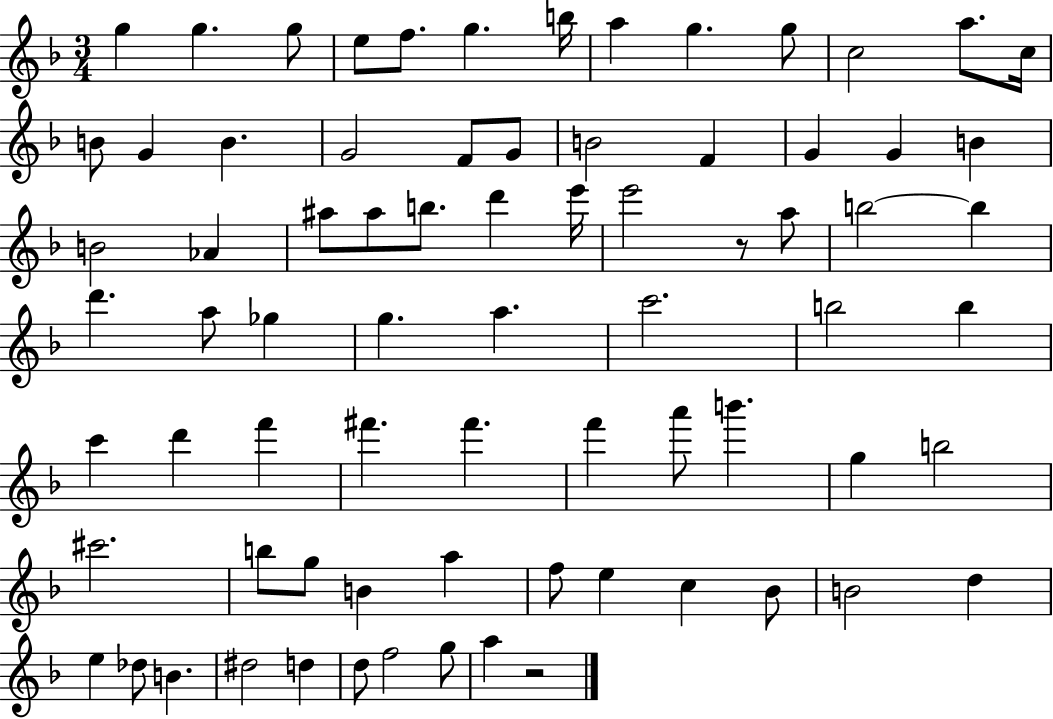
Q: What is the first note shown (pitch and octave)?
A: G5